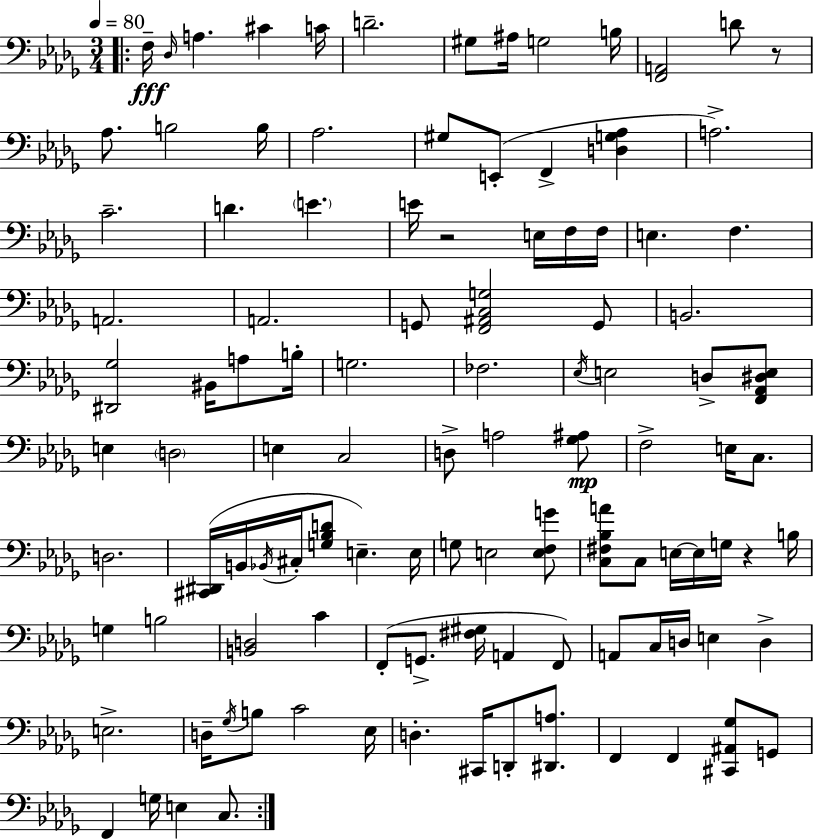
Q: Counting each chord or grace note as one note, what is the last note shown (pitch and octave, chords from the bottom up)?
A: C3